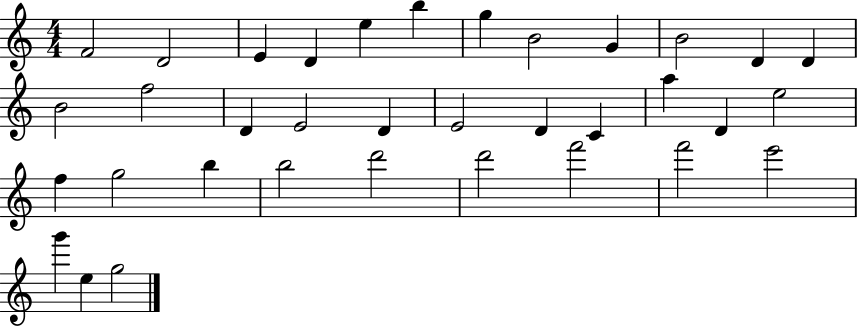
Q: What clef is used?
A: treble